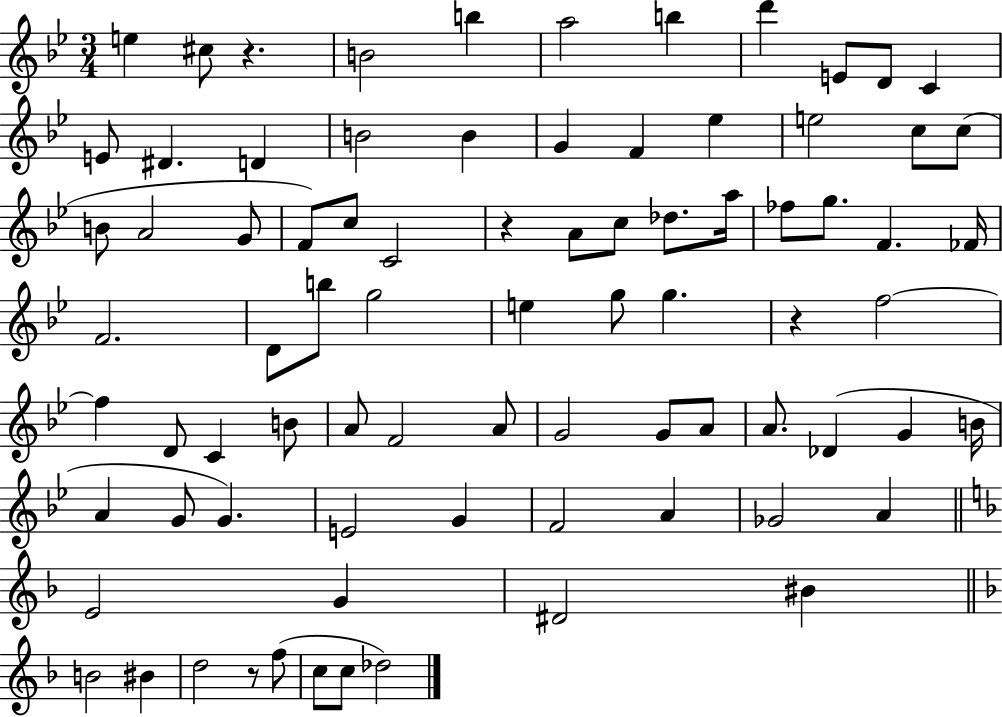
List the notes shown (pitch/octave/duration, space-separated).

E5/q C#5/e R/q. B4/h B5/q A5/h B5/q D6/q E4/e D4/e C4/q E4/e D#4/q. D4/q B4/h B4/q G4/q F4/q Eb5/q E5/h C5/e C5/e B4/e A4/h G4/e F4/e C5/e C4/h R/q A4/e C5/e Db5/e. A5/s Fb5/e G5/e. F4/q. Fb4/s F4/h. D4/e B5/e G5/h E5/q G5/e G5/q. R/q F5/h F5/q D4/e C4/q B4/e A4/e F4/h A4/e G4/h G4/e A4/e A4/e. Db4/q G4/q B4/s A4/q G4/e G4/q. E4/h G4/q F4/h A4/q Gb4/h A4/q E4/h G4/q D#4/h B#4/q B4/h B#4/q D5/h R/e F5/e C5/e C5/e Db5/h